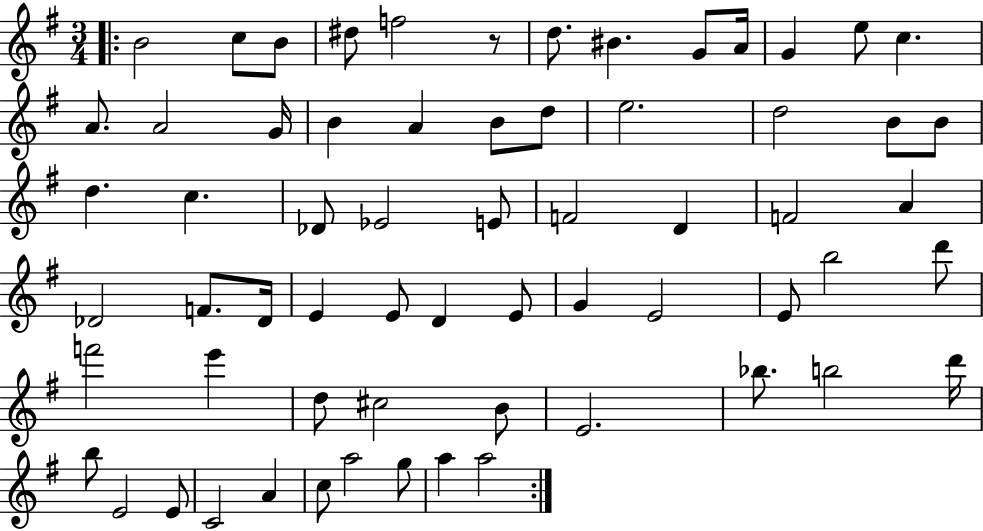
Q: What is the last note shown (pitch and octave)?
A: A5